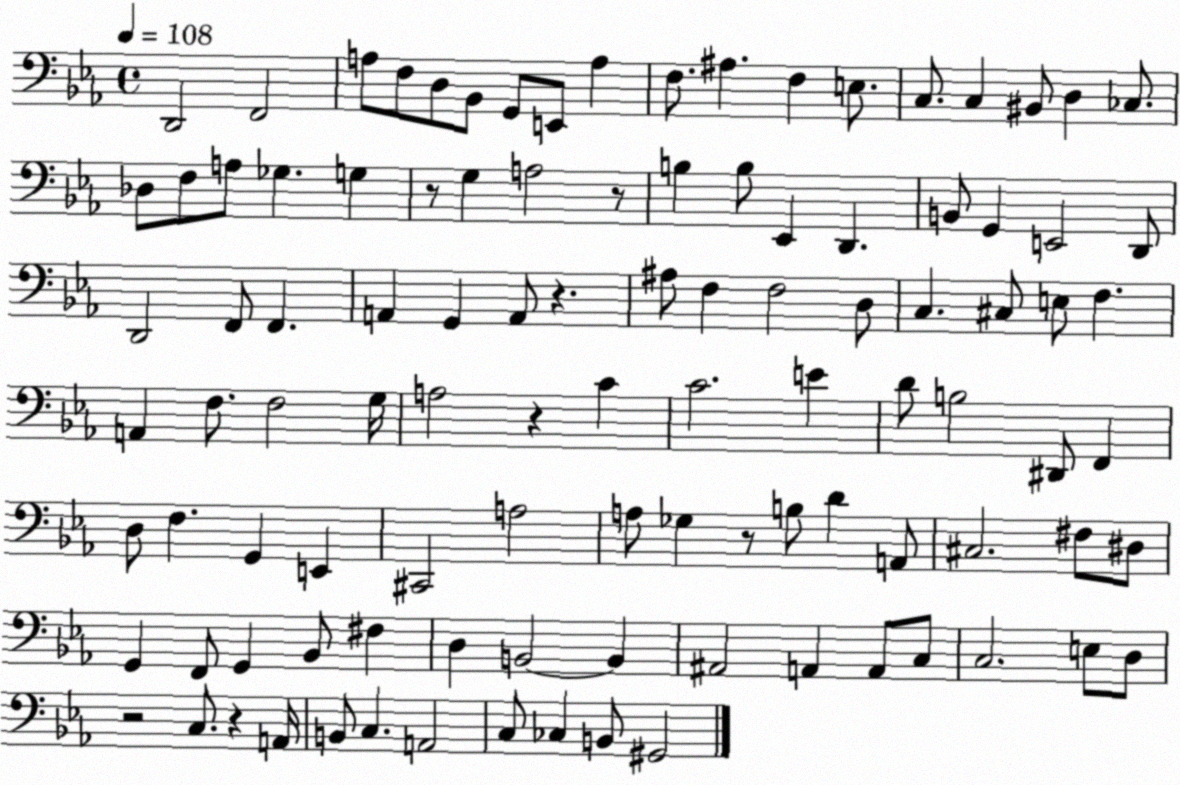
X:1
T:
M:C
L:1/8
Q:1/4=108
K:Eb clef=bass
D,,4 F,,4 | =A, F, D, B,, G,, =E,, =A,2 | F,3/2 ^A,3 F,2 =E,3/2 | C,3/2 C,2 ^B,, D,2 _C,3/2 |
_D, F, =A, _G,3 =G,2 | z G,2 =A,4 z | =B,2 =B, E,,2 D,,3 | =B,, G,,2 =E,,4 D,, |
D,,4 F,, F,,3 | =A,,2 G,,2 =A,, z3 | ^A, F,2 F,4 D, | C,3 ^C, =E, F,3 |
=A,,2 F,3/2 F,4 G,/2 | =A,4 z2 C2 | C6 =E2 | D =B,4 ^D,, F,,2 |
D, F,3 G,,2 =E,,2 | ^C,,4 =A,4 | =A, _G,2 z =B, D2 =A,, | ^C,6 ^F, ^D, |
G,,2 F,, G,,2 B,, ^F,2 | D,2 =B,,4- =B,,2 | ^A,,4 =A,,2 =A,, C, | C,6 =E, D, |
z4 C,3/2 z2 =A,,/2 | =B,, C,3 =A,,4 | C, _C,2 =B,, ^G,,4 |]